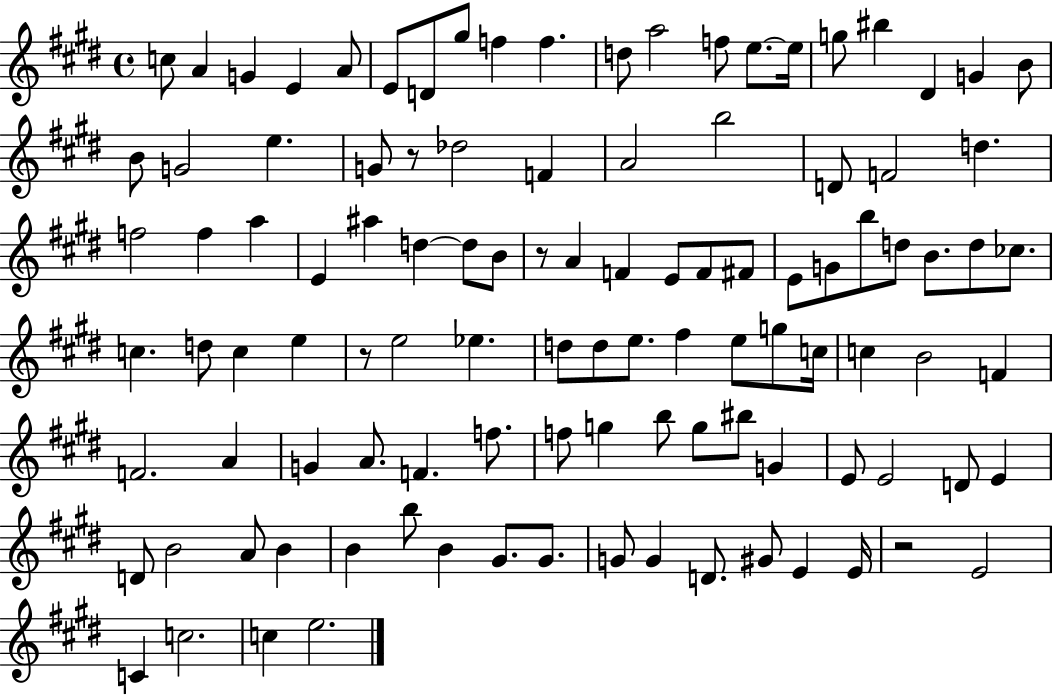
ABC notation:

X:1
T:
M:C
L:1/8
K:E
=c A2 =G2 E2 A | E =D g =f2 =f3 | =d a4 =f e3/2- e/2 | =g ^b2 D2 =G2 =B |
B =G4 e3 | =G z _d4 =F2 | A4 b4 | =D =F4 =d3 |
=f4 =f2 a2 | E2 ^a2 =d2- =d B | z A2 =F2 E =F ^F | E =G b =d B3/2 =d _c3/2 |
=c3 =d =c2 e2 | z e4 _e3 | =d =d e3/2 f2 e =g =c/2 | =c2 B4 =F2 |
=F6 A2 | =G2 A3/2 =F3 =f3/2 | =f =g2 b =g ^b =G2 | E E4 =D E2 |
=D B4 A B2 | B2 b B2 G3/2 G3/2 | =G =G2 =D3/2 ^G E2 E/2 | z4 E4 |
=C2 =c6 | =c2 e6 |]